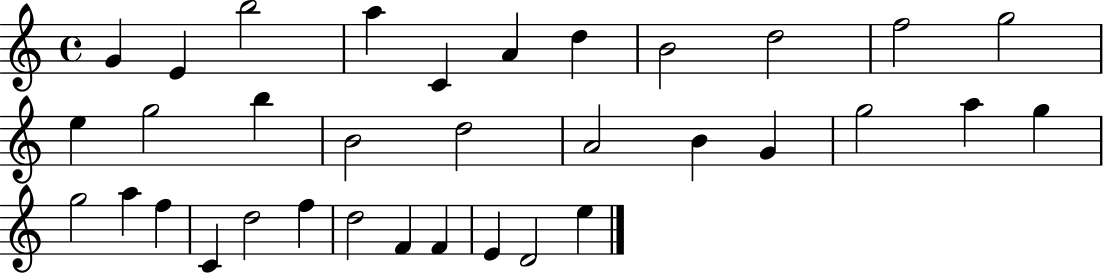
X:1
T:
M:C
L:1/8
K:C
G2 E2 b4 | a2 C2 A2 d2 | B4 d4 | f4 g4 |
e2 g4 b2 | B4 d4 | A4 B2 G2 | g4 a2 g2 |
g4 a2 f2 | C2 d4 f2 | d4 F2 F2 | E2 D4 e2 |]